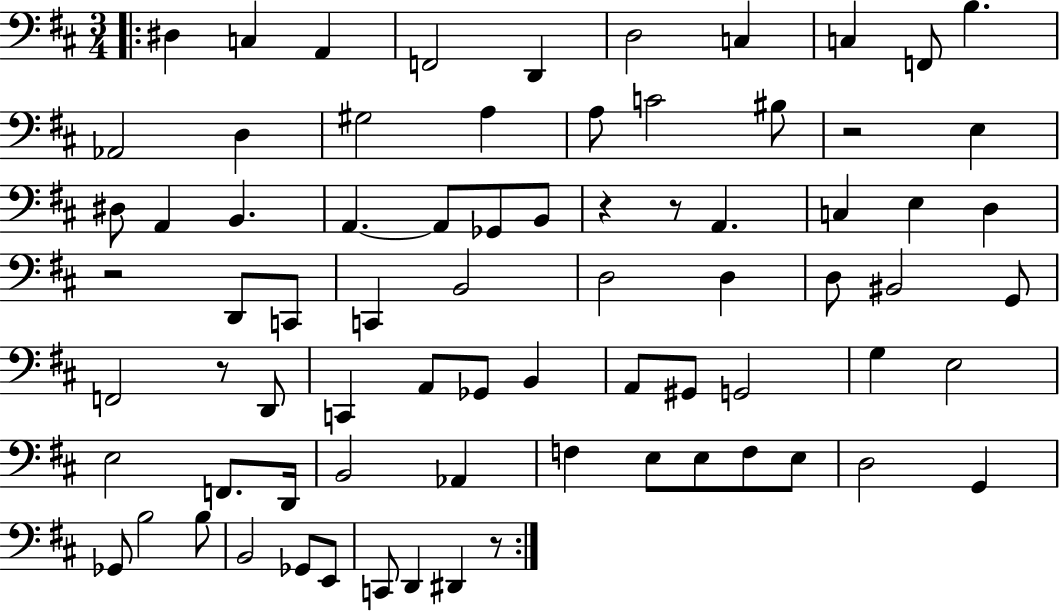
X:1
T:
M:3/4
L:1/8
K:D clef=bass
|: ^D,2 =C,2 A,,2 | =F,,4 D,,2 | D,4 =C,2 | =C,2 =F,, B,3 |
_A,,4 D,2 | ^G,4 A,2 | A, =C4 ^B, | z4 E,2 |
^D, A,,2 B,,3 | A,,3- A,, _G,, B,, | z2 z A,,3 | =C,2 E,2 D,2 |
z4 D,, =C,, | =C,,2 B,,4 | D,4 D,2 | D, ^B,,4 G,, |
=F,,4 z D,, | =C,,2 A,, _G,, B,,2 | A,, ^G,, =G,,4 | G,2 E,4 |
E,4 =F,,3/2 D,,/2 | B,,4 _A,,2 | =F,2 E, E, =F, E, | D,4 G,,2 |
_G,, B,4 B, | B,,4 _G,, E,, | =C,, D,,2 ^D,,2 z :|